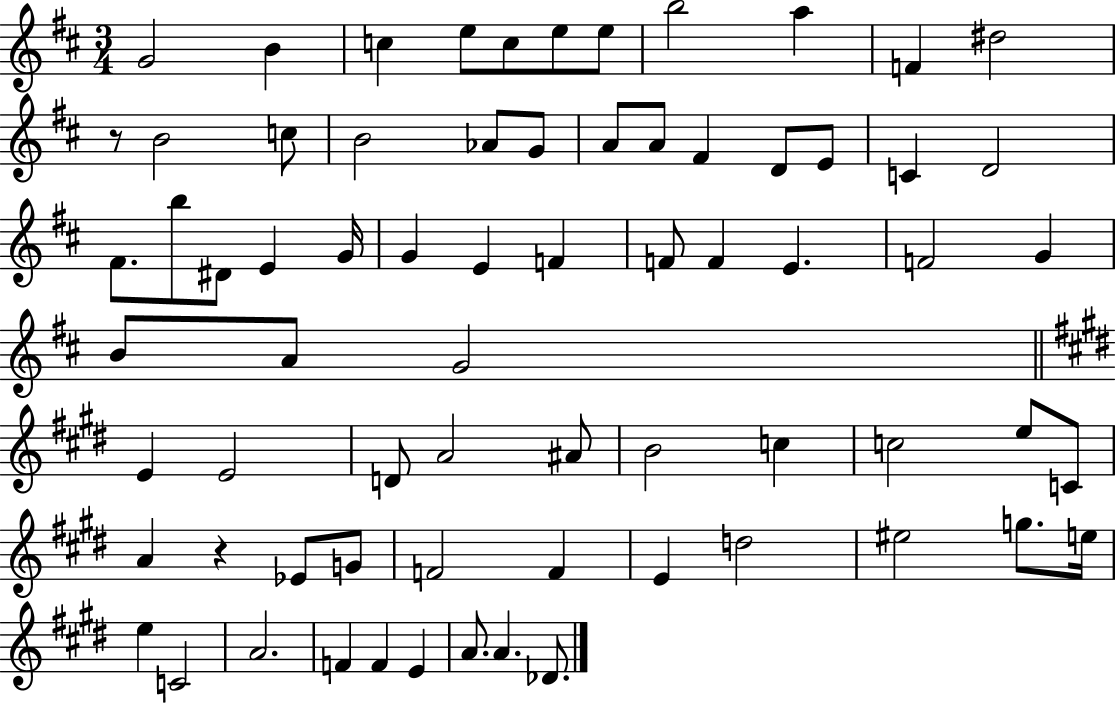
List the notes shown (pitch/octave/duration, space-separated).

G4/h B4/q C5/q E5/e C5/e E5/e E5/e B5/h A5/q F4/q D#5/h R/e B4/h C5/e B4/h Ab4/e G4/e A4/e A4/e F#4/q D4/e E4/e C4/q D4/h F#4/e. B5/e D#4/e E4/q G4/s G4/q E4/q F4/q F4/e F4/q E4/q. F4/h G4/q B4/e A4/e G4/h E4/q E4/h D4/e A4/h A#4/e B4/h C5/q C5/h E5/e C4/e A4/q R/q Eb4/e G4/e F4/h F4/q E4/q D5/h E#5/h G5/e. E5/s E5/q C4/h A4/h. F4/q F4/q E4/q A4/e. A4/q. Db4/e.